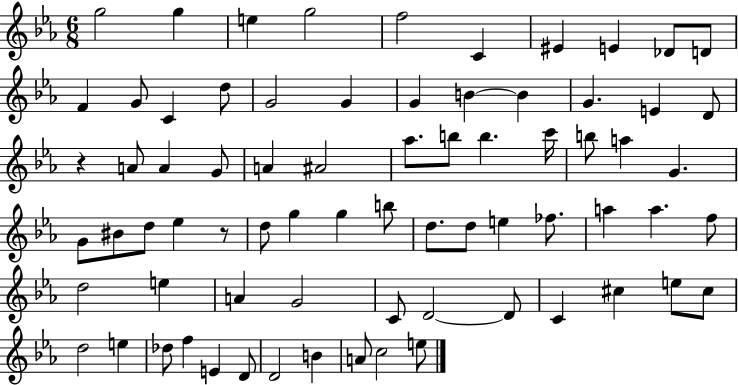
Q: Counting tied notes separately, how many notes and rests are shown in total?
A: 73